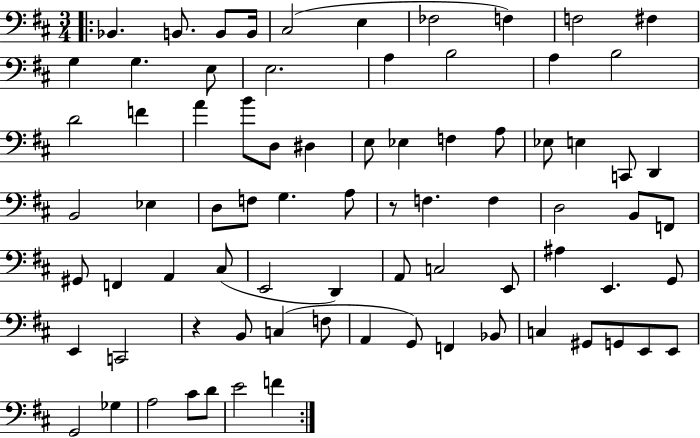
X:1
T:
M:3/4
L:1/8
K:D clef=bass
|: _B,,3 =B,,3/2 =B,, =B,,/2 | (C,4 E,2 | _F,4 =F,2) | =F,4 ^F,2 |
G,2 G,3 E, | E,6 | A,2 B,4 | A,2 B,4 |
D4 =F2 | A2 B D, ^D,2 | E, _E,2 =F,2 A, | _E, =E,2 =C,, D,,2 |
B,,4 _E,2 | D, =F, G,3 A, | z =F,3 =F,2 | D,4 B,, =F,, |
^G,, =F,,2 A,,2 (C, | E,,4 D,,2) | A,, =C,4 E,, | ^A,2 E,,3 G,, |
E,,2 =C,,4 | z2 B,, (=C,2 =F, | A,,2 G,,) =F,,2 _B,, | =C,2 ^G,, =G,, E,, E,, |
G,,4 _G,2 | A,4 C D | E4 =F2 :|